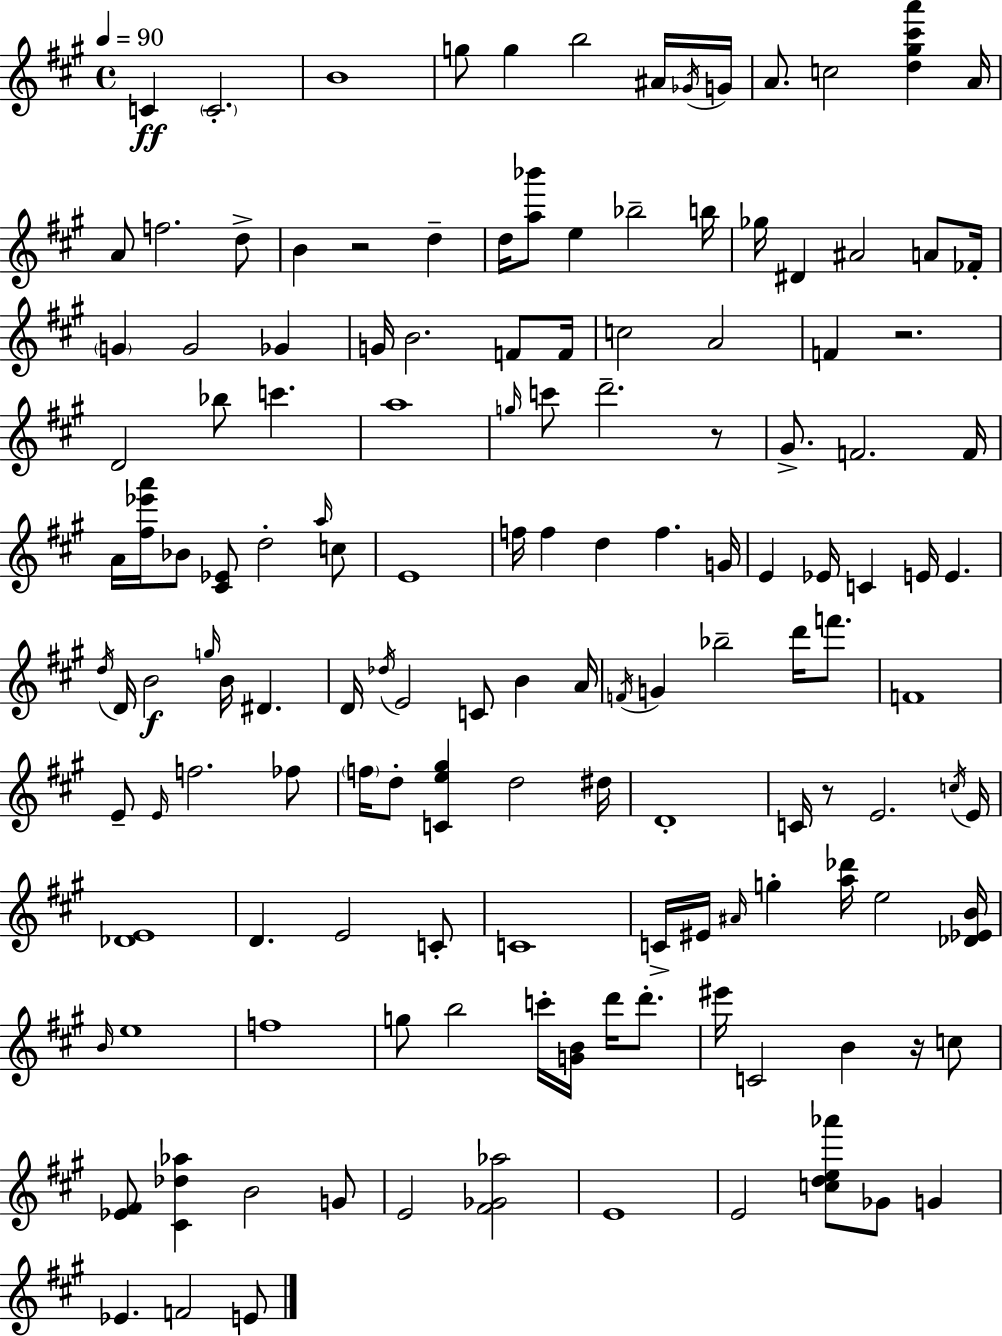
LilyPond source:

{
  \clef treble
  \time 4/4
  \defaultTimeSignature
  \key a \major
  \tempo 4 = 90
  c'4\ff \parenthesize c'2.-. | b'1 | g''8 g''4 b''2 ais'16 \acciaccatura { ges'16 } g'16 | a'8. c''2 <d'' gis'' cis''' a'''>4 a'16 | \break a'8 f''2. d''8-> | b'4 r2 d''4-- | d''16 <a'' bes'''>8 e''4 bes''2-- b''16 | ges''16 dis'4 ais'2 a'8 fes'16-. | \break \parenthesize g'4 g'2 ges'4 | g'16 b'2. f'8 f'16 | c''2 a'2 | f'4 r2. | \break d'2 bes''8 c'''4. | a''1 | \grace { g''16 } c'''8 d'''2.-- r8 | gis'8.-> f'2. f'16 | \break a'16 <fis'' ees''' a'''>16 bes'8 <cis' ees'>8 d''2-. \grace { a''16 } c''8 | e'1 | f''16 f''4 d''4 f''4. g'16 | e'4 ees'16 c'4 e'16 e'4. | \break \acciaccatura { d''16 } d'16 b'2\f \grace { g''16 } b'16 dis'4. | d'16 \acciaccatura { des''16 } e'2 c'8 b'4 a'16 | \acciaccatura { f'16 } g'4 bes''2-- d'''16 f'''8. | f'1 | \break e'8-- \grace { e'16 } f''2. fes''8 | \parenthesize f''16 d''8-. <c' e'' gis''>4 d''2 dis''16 | d'1-. | c'16 r8 e'2. \acciaccatura { c''16 } e'16 | \break <des' e'>1 | d'4. e'2 c'8-. | c'1 | c'16-> eis'16 \grace { ais'16 } g''4-. <a'' des'''>16 e''2 <des' ees' b'>16 | \break \grace { b'16 } e''1 | f''1 | g''8 b''2 c'''16-. <g' b'>16 d'''16 d'''8.-. | eis'''16 c'2 b'4 r16 c''8 | \break <ees' fis'>8 <cis' des'' aes''>4 b'2 g'8 | e'2 <fis' ges' aes''>2 | e'1 | e'2 <c'' d'' e'' aes'''>8 ges'8 g'4 | \break ees'4. f'2 e'8 | \bar "|."
}